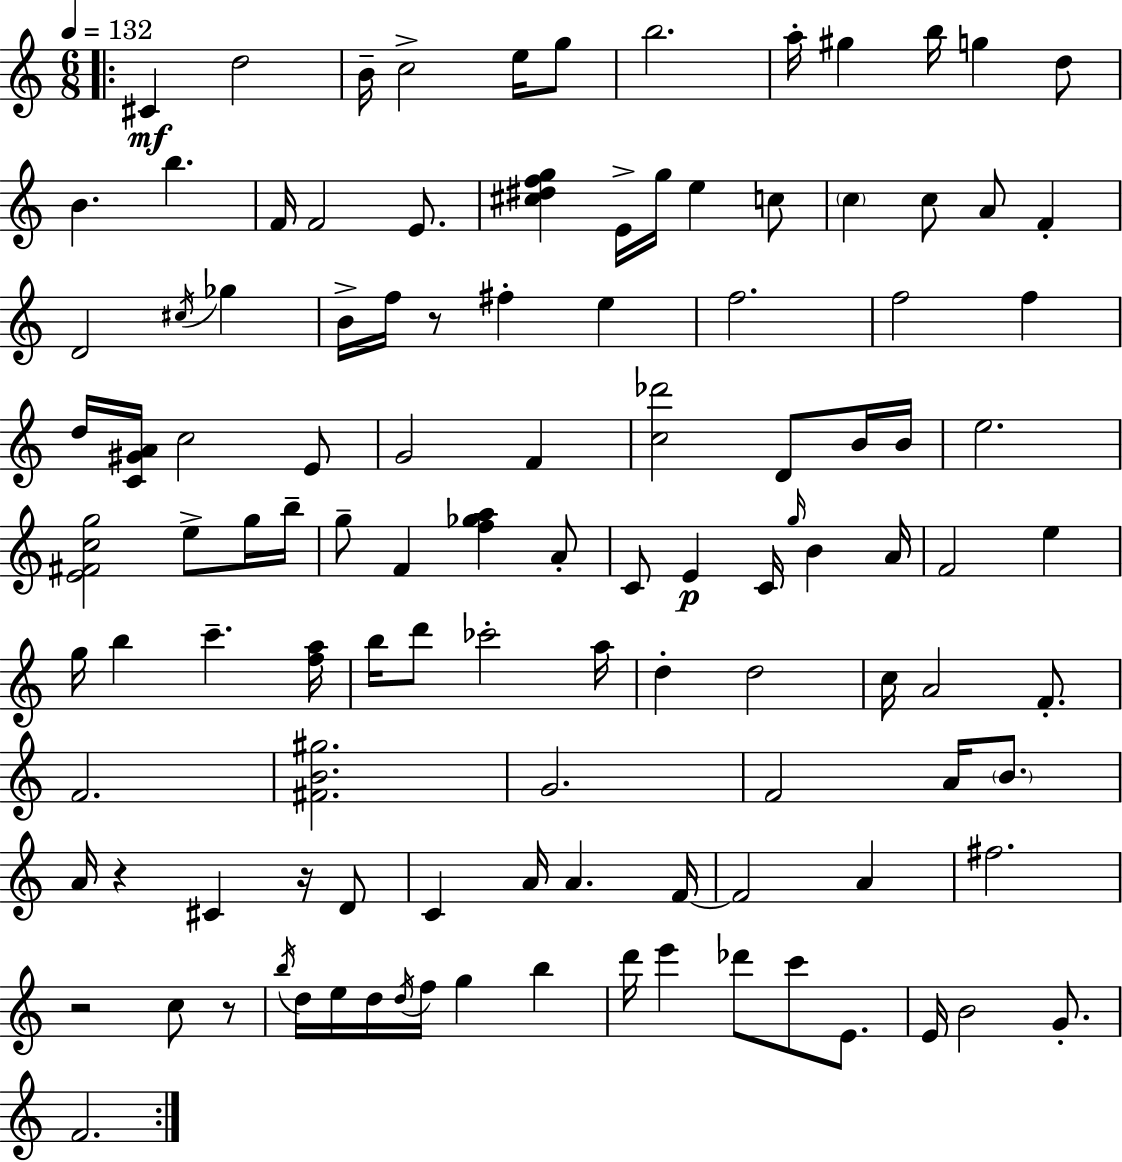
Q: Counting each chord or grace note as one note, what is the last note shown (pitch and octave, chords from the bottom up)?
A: F4